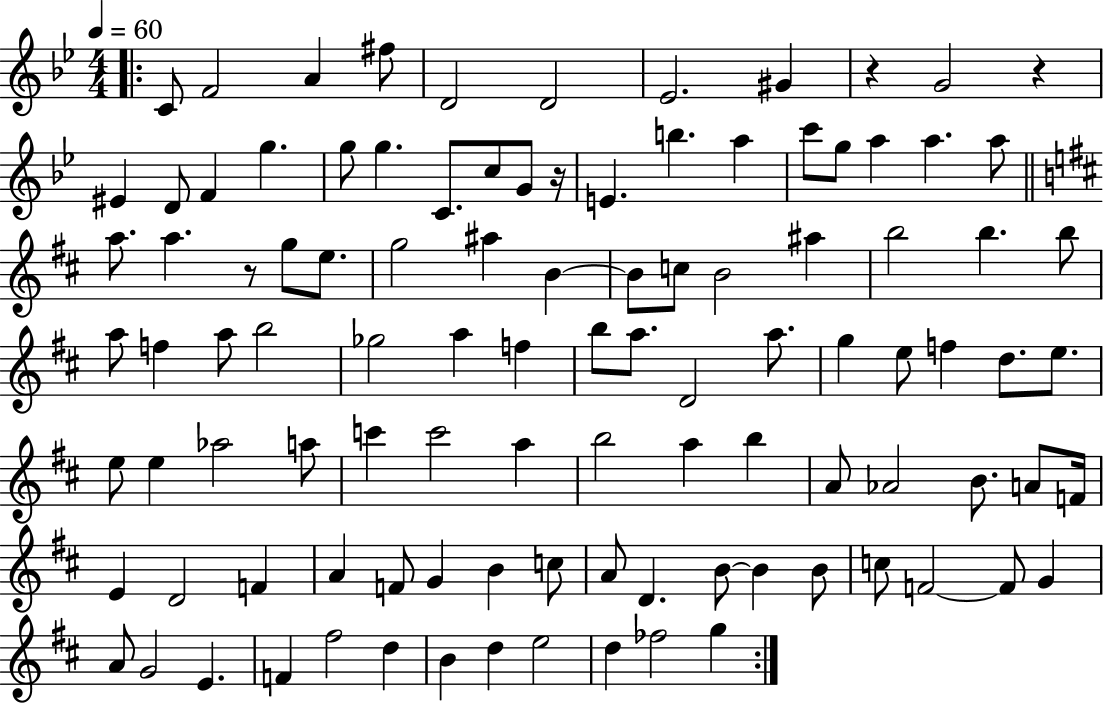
{
  \clef treble
  \numericTimeSignature
  \time 4/4
  \key bes \major
  \tempo 4 = 60
  \repeat volta 2 { \bar ".|:" c'8 f'2 a'4 fis''8 | d'2 d'2 | ees'2. gis'4 | r4 g'2 r4 | \break eis'4 d'8 f'4 g''4. | g''8 g''4. c'8. c''8 g'8 r16 | e'4. b''4. a''4 | c'''8 g''8 a''4 a''4. a''8 | \break \bar "||" \break \key d \major a''8. a''4. r8 g''8 e''8. | g''2 ais''4 b'4~ | b'8 c''8 b'2 ais''4 | b''2 b''4. b''8 | \break a''8 f''4 a''8 b''2 | ges''2 a''4 f''4 | b''8 a''8. d'2 a''8. | g''4 e''8 f''4 d''8. e''8. | \break e''8 e''4 aes''2 a''8 | c'''4 c'''2 a''4 | b''2 a''4 b''4 | a'8 aes'2 b'8. a'8 f'16 | \break e'4 d'2 f'4 | a'4 f'8 g'4 b'4 c''8 | a'8 d'4. b'8~ b'4 b'8 | c''8 f'2~ f'8 g'4 | \break a'8 g'2 e'4. | f'4 fis''2 d''4 | b'4 d''4 e''2 | d''4 fes''2 g''4 | \break }
}